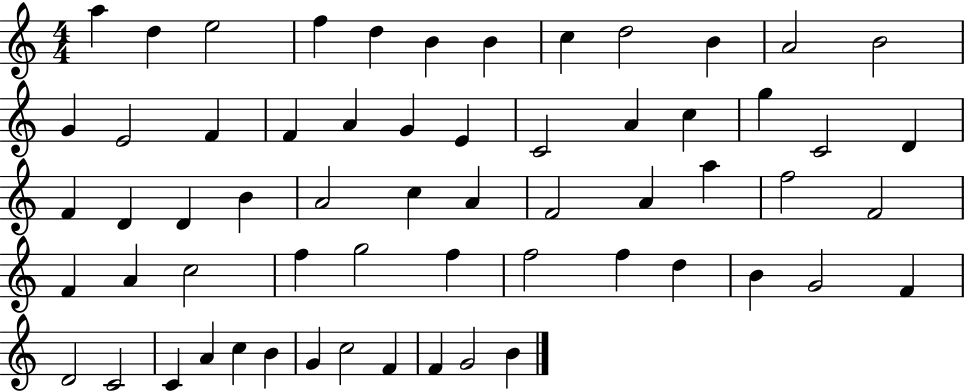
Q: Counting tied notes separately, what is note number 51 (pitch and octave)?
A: C4